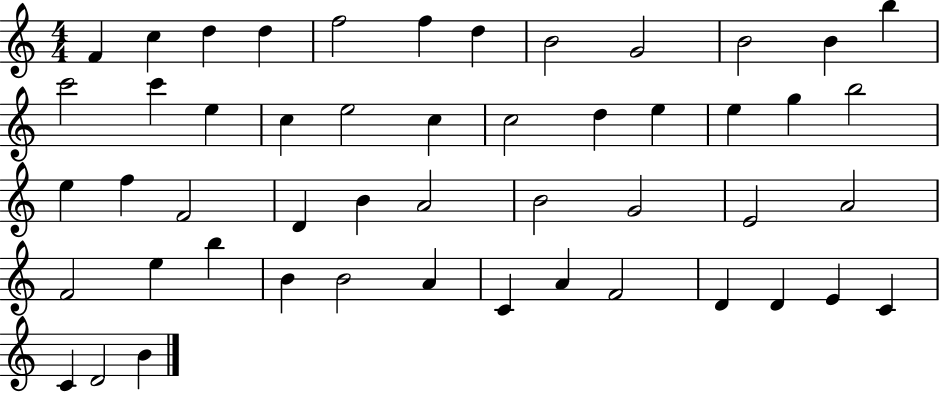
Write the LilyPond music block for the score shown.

{
  \clef treble
  \numericTimeSignature
  \time 4/4
  \key c \major
  f'4 c''4 d''4 d''4 | f''2 f''4 d''4 | b'2 g'2 | b'2 b'4 b''4 | \break c'''2 c'''4 e''4 | c''4 e''2 c''4 | c''2 d''4 e''4 | e''4 g''4 b''2 | \break e''4 f''4 f'2 | d'4 b'4 a'2 | b'2 g'2 | e'2 a'2 | \break f'2 e''4 b''4 | b'4 b'2 a'4 | c'4 a'4 f'2 | d'4 d'4 e'4 c'4 | \break c'4 d'2 b'4 | \bar "|."
}